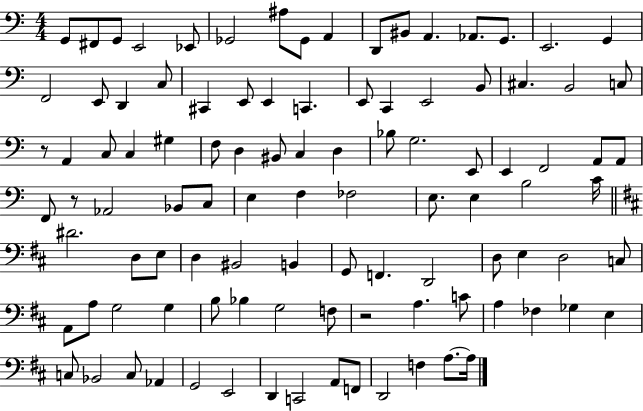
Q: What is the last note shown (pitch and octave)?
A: A3